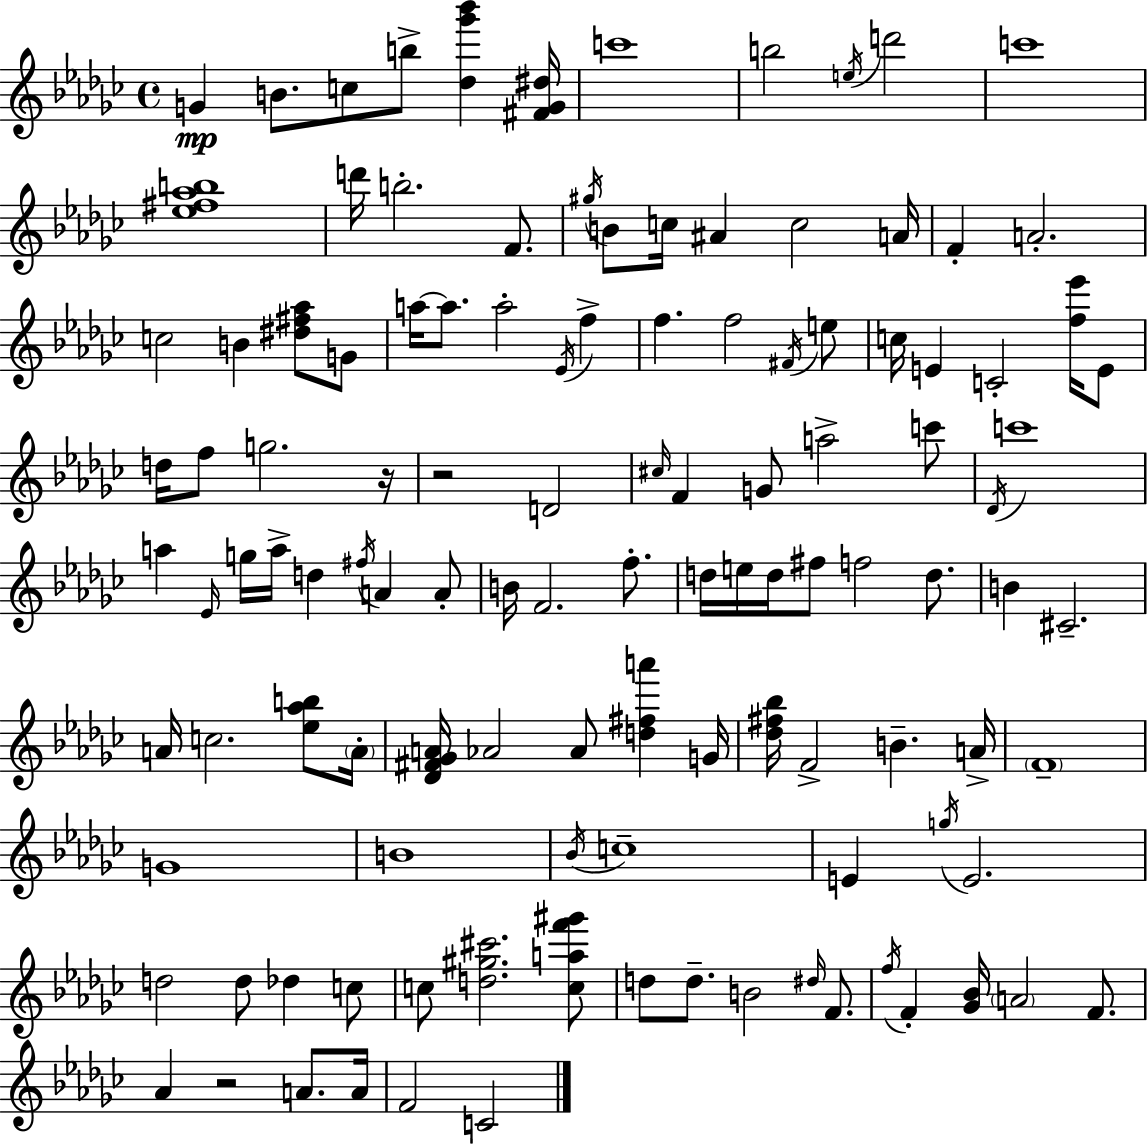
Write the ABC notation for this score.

X:1
T:
M:C
L:1/8
K:Ebm
!mp!=G2 =B3/2 =c !accent!=b [d_g'_b']2 [^F=G^d]/2 | =c'8 | =b4 {/=e/2} =d'4 | =c'8 |
[e^fa=b]8 | =d'/2 .=b6 F3/2 | {/^g/2} =B =c/2 ^A2 =c4 =A/2 | .F2 .=A6 |
=c4 =B2 [^d^fa] =G | =a/2- =a3/2 .=a4 {/E/2} !accent!f2 | f3 f4 {/^F/2} =e | =c/2 =E2 .=C4 [f_e']/2 =E |
=d/2 f =g6 z/2 | z4 =D4 | {^c/2} F2 =G !accent!=a4 =c' | {/D/2} =c'8 |
=a2 {E/2} =g/2 !accent!=a/2 =d2 {/^f/2} =A2 .=A | =B/2 F6 .f3/2 | =d/2 =e/2 =d/2 ^f =f4 =d3/2 | =B2 !tenuto!^C6 |
=A/2 =c6 [e_a=b] .=A/2 | [D^FG=A]/2 _A4 _A [=d^f=a']2 =G/2 | [d^fb]/2 !accent!=F4 !tenuto!=B3 !accent!=A/2 | !tenuto!F8 |
=G8 | =B8 | {/B/2} !tenuto!=c8 | =E2 {/=g/2} =E6 |
=d4 =d _d2 =c | =c [=d^g^c']6 [=c=af'^g'] | =d !tenuto!=d3/2 =B4 {^d/2} F3/2 | {/f/2} .F2 [GB]/2 =A4 F3/2 |
A2 z4 =A3/2 =A/2 | F4 =C4 |]